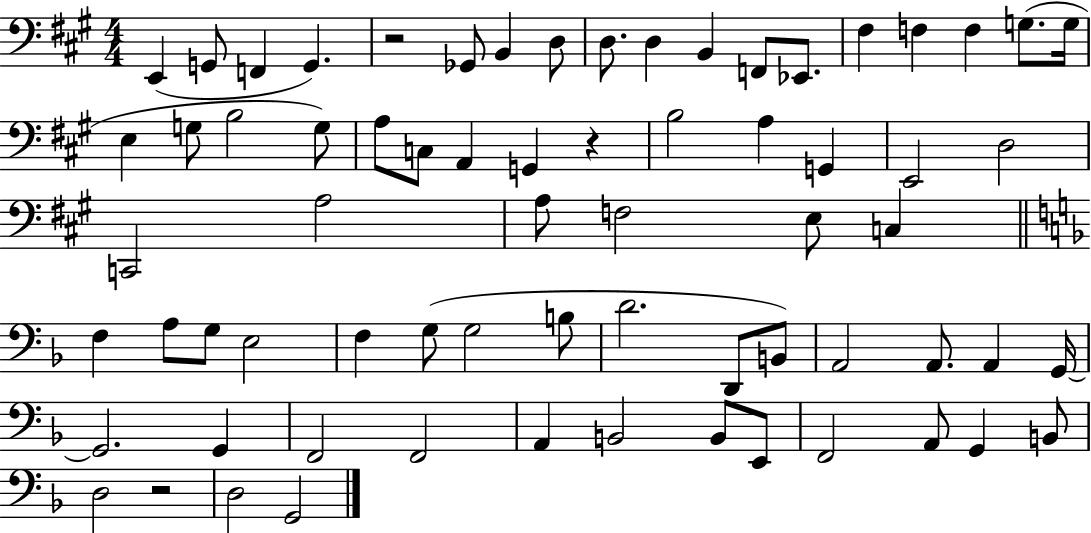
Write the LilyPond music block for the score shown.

{
  \clef bass
  \numericTimeSignature
  \time 4/4
  \key a \major
  e,4( g,8 f,4 g,4.) | r2 ges,8 b,4 d8 | d8. d4 b,4 f,8 ees,8. | fis4 f4 f4 g8.( g16 | \break e4 g8 b2 g8) | a8 c8 a,4 g,4 r4 | b2 a4 g,4 | e,2 d2 | \break c,2 a2 | a8 f2 e8 c4 | \bar "||" \break \key f \major f4 a8 g8 e2 | f4 g8( g2 b8 | d'2. d,8 b,8) | a,2 a,8. a,4 g,16~ | \break g,2. g,4 | f,2 f,2 | a,4 b,2 b,8 e,8 | f,2 a,8 g,4 b,8 | \break d2 r2 | d2 g,2 | \bar "|."
}